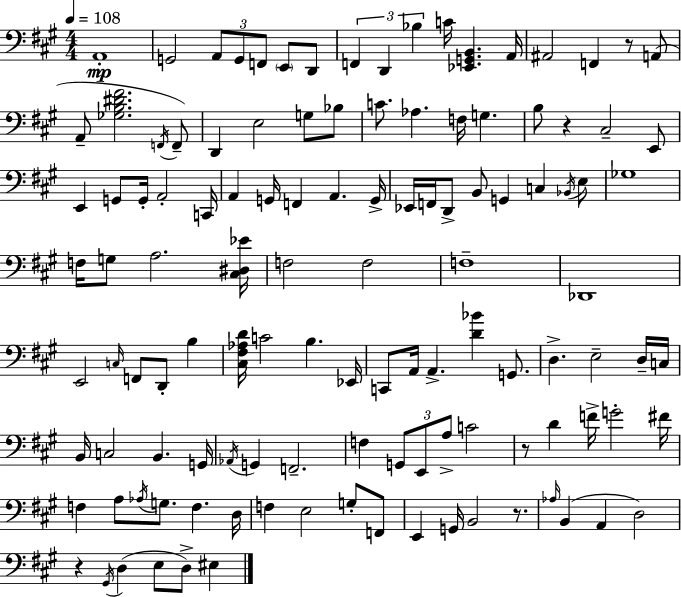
X:1
T:
M:4/4
L:1/8
Q:1/4=108
K:A clef=bass
!mp!.A,,8 | =G,,4 (3A,, =G,, =F,, E,, D,, | (3=F,,2 D,,2 _B,2 =C/2 [_E,,=G,,=B,,]3 A,,/2 | ^A,,4 =F,,2 z (=A,, |
!tenuto!A,, [_G,B,^DF]6 {/=F,,/2} !tenuto!=F,,) | D,,2 E,4 =G, _B, | =C3/2 _A,3 =F,/2 =G,3 | B, z2 !tenuto!C,4 E,, |
E,,2 =G,, .=G,,/2 .A,,4 =C,,/2 | A,,2 =G,,/2 =F,,2 A,,3 !accent!=G,,/2 | _E,,/2 =F,,/2 !accent!D,, B,, =G,,2 =C,2 {/_B,,/2} =E, | _G,8 |
=F,/2 =G, A,6 [C,^D,_E]/2 | =F,4 =F,4 | !tenuto!=F,8 | _D,,8 |
E,,4 {=C,/2} =F,, .D,, B,2 | [C,F,_A,D]/2 =C4 B,3 _E,,/2 | =C,, A,,/2 !accent!A,,3 [D_B]2 =G,,3/2 | !accent!D,3 !tenuto!E,4 !tenuto!D,/2 =C,/2 |
B,,/2 =C,4 B,,3 =G,,/2 | {/_A,,/2} =G,,2 !tenuto!=F,,6 | =F,2 (3=G,, E,, !accent!A, =C4 | z D2 !accent!=F/2 .=G4 ^F/2 |
=F,2 A, {/_A,/2} =G,3/2 =F,3 D,/2 | =F,2 E,4 .=G, =F,, | E,,2 =G,,/2 B,,4 z3/2 | {_A,/2} (B,,2 =A,,2 D,4) |
z2 {/G,,/2} (D,2 E, !accent!D,) ^E,2 |]